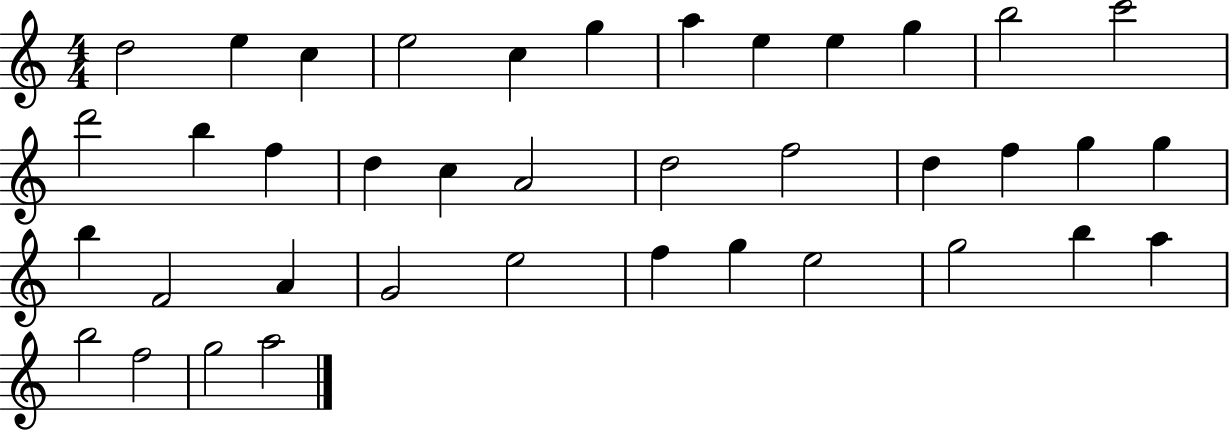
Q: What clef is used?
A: treble